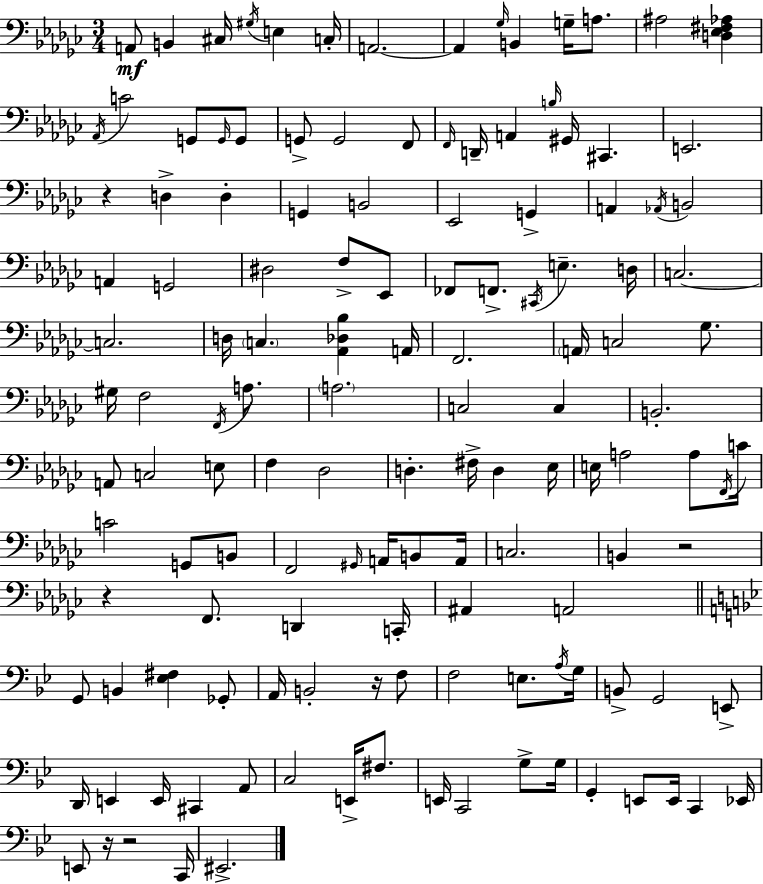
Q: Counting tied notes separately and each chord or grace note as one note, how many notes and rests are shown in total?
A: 135